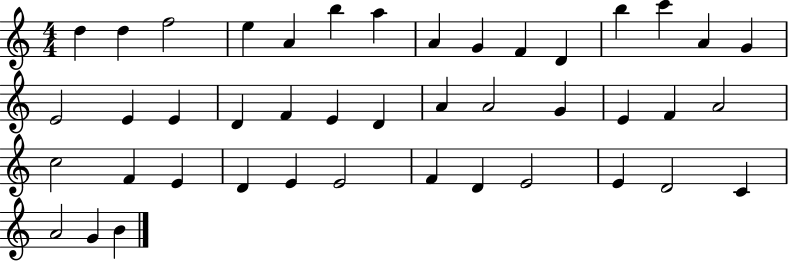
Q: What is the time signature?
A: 4/4